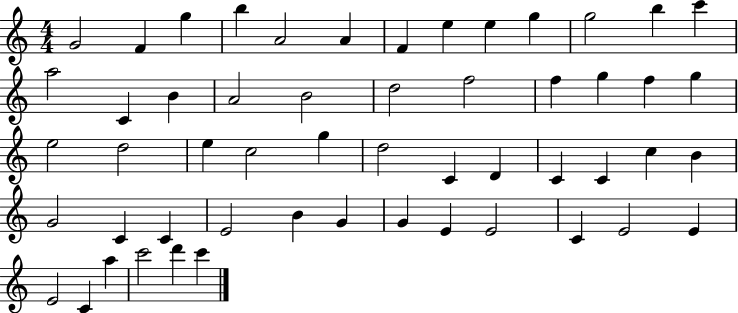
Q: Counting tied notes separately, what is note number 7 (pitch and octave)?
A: F4